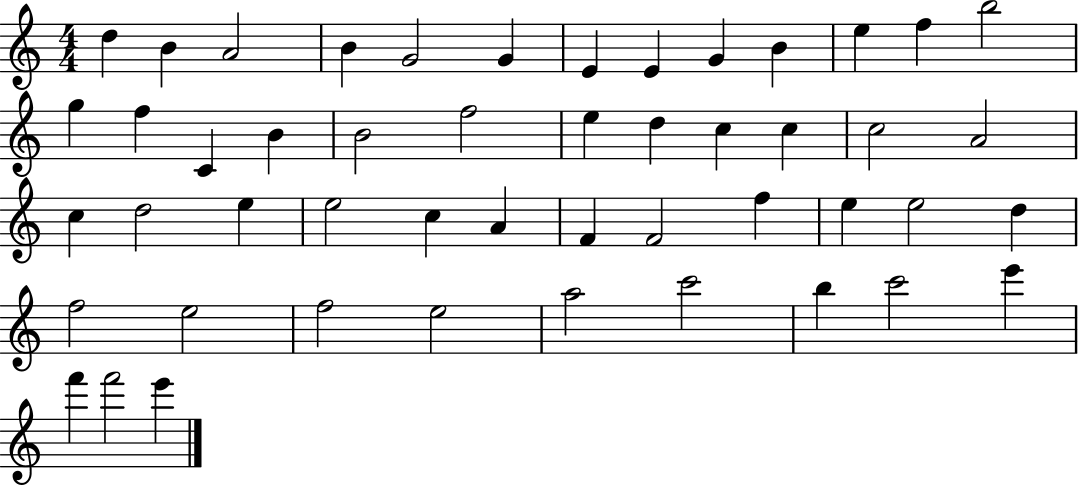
D5/q B4/q A4/h B4/q G4/h G4/q E4/q E4/q G4/q B4/q E5/q F5/q B5/h G5/q F5/q C4/q B4/q B4/h F5/h E5/q D5/q C5/q C5/q C5/h A4/h C5/q D5/h E5/q E5/h C5/q A4/q F4/q F4/h F5/q E5/q E5/h D5/q F5/h E5/h F5/h E5/h A5/h C6/h B5/q C6/h E6/q F6/q F6/h E6/q